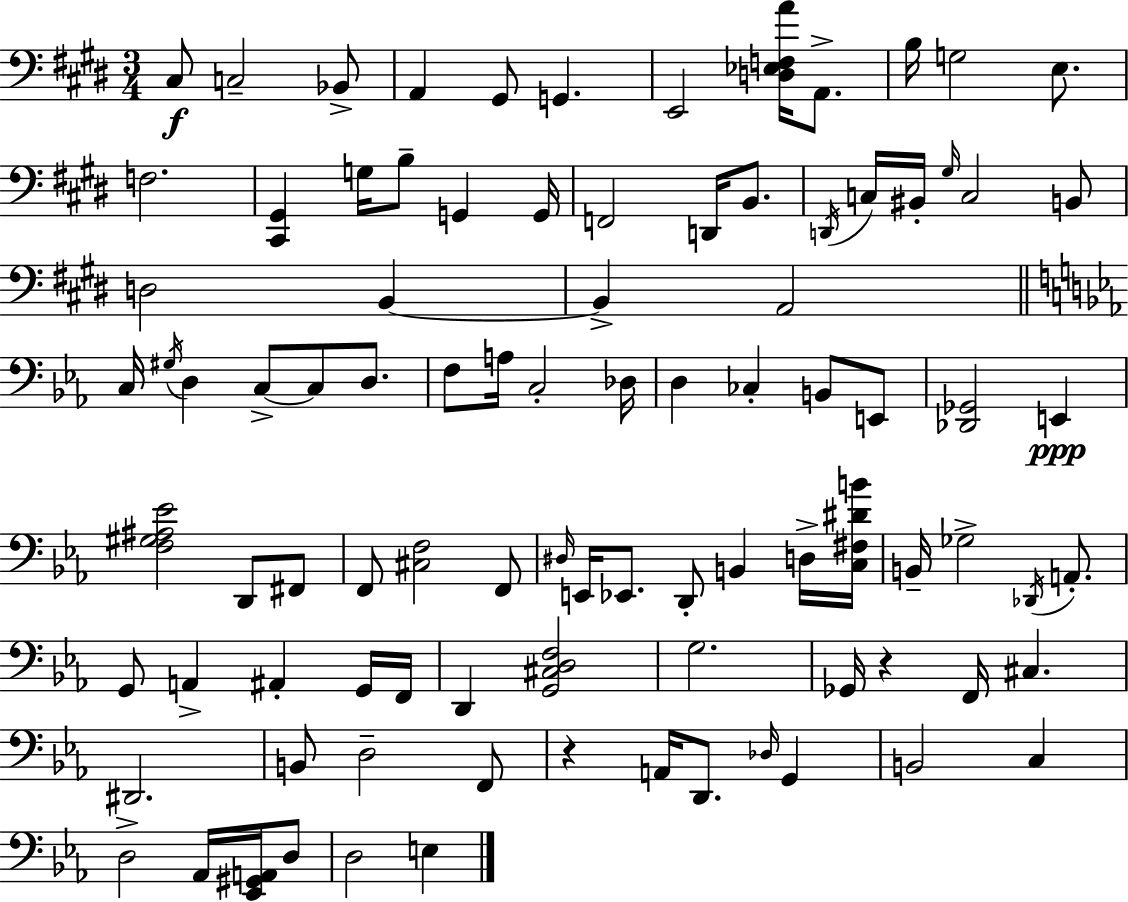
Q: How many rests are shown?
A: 2